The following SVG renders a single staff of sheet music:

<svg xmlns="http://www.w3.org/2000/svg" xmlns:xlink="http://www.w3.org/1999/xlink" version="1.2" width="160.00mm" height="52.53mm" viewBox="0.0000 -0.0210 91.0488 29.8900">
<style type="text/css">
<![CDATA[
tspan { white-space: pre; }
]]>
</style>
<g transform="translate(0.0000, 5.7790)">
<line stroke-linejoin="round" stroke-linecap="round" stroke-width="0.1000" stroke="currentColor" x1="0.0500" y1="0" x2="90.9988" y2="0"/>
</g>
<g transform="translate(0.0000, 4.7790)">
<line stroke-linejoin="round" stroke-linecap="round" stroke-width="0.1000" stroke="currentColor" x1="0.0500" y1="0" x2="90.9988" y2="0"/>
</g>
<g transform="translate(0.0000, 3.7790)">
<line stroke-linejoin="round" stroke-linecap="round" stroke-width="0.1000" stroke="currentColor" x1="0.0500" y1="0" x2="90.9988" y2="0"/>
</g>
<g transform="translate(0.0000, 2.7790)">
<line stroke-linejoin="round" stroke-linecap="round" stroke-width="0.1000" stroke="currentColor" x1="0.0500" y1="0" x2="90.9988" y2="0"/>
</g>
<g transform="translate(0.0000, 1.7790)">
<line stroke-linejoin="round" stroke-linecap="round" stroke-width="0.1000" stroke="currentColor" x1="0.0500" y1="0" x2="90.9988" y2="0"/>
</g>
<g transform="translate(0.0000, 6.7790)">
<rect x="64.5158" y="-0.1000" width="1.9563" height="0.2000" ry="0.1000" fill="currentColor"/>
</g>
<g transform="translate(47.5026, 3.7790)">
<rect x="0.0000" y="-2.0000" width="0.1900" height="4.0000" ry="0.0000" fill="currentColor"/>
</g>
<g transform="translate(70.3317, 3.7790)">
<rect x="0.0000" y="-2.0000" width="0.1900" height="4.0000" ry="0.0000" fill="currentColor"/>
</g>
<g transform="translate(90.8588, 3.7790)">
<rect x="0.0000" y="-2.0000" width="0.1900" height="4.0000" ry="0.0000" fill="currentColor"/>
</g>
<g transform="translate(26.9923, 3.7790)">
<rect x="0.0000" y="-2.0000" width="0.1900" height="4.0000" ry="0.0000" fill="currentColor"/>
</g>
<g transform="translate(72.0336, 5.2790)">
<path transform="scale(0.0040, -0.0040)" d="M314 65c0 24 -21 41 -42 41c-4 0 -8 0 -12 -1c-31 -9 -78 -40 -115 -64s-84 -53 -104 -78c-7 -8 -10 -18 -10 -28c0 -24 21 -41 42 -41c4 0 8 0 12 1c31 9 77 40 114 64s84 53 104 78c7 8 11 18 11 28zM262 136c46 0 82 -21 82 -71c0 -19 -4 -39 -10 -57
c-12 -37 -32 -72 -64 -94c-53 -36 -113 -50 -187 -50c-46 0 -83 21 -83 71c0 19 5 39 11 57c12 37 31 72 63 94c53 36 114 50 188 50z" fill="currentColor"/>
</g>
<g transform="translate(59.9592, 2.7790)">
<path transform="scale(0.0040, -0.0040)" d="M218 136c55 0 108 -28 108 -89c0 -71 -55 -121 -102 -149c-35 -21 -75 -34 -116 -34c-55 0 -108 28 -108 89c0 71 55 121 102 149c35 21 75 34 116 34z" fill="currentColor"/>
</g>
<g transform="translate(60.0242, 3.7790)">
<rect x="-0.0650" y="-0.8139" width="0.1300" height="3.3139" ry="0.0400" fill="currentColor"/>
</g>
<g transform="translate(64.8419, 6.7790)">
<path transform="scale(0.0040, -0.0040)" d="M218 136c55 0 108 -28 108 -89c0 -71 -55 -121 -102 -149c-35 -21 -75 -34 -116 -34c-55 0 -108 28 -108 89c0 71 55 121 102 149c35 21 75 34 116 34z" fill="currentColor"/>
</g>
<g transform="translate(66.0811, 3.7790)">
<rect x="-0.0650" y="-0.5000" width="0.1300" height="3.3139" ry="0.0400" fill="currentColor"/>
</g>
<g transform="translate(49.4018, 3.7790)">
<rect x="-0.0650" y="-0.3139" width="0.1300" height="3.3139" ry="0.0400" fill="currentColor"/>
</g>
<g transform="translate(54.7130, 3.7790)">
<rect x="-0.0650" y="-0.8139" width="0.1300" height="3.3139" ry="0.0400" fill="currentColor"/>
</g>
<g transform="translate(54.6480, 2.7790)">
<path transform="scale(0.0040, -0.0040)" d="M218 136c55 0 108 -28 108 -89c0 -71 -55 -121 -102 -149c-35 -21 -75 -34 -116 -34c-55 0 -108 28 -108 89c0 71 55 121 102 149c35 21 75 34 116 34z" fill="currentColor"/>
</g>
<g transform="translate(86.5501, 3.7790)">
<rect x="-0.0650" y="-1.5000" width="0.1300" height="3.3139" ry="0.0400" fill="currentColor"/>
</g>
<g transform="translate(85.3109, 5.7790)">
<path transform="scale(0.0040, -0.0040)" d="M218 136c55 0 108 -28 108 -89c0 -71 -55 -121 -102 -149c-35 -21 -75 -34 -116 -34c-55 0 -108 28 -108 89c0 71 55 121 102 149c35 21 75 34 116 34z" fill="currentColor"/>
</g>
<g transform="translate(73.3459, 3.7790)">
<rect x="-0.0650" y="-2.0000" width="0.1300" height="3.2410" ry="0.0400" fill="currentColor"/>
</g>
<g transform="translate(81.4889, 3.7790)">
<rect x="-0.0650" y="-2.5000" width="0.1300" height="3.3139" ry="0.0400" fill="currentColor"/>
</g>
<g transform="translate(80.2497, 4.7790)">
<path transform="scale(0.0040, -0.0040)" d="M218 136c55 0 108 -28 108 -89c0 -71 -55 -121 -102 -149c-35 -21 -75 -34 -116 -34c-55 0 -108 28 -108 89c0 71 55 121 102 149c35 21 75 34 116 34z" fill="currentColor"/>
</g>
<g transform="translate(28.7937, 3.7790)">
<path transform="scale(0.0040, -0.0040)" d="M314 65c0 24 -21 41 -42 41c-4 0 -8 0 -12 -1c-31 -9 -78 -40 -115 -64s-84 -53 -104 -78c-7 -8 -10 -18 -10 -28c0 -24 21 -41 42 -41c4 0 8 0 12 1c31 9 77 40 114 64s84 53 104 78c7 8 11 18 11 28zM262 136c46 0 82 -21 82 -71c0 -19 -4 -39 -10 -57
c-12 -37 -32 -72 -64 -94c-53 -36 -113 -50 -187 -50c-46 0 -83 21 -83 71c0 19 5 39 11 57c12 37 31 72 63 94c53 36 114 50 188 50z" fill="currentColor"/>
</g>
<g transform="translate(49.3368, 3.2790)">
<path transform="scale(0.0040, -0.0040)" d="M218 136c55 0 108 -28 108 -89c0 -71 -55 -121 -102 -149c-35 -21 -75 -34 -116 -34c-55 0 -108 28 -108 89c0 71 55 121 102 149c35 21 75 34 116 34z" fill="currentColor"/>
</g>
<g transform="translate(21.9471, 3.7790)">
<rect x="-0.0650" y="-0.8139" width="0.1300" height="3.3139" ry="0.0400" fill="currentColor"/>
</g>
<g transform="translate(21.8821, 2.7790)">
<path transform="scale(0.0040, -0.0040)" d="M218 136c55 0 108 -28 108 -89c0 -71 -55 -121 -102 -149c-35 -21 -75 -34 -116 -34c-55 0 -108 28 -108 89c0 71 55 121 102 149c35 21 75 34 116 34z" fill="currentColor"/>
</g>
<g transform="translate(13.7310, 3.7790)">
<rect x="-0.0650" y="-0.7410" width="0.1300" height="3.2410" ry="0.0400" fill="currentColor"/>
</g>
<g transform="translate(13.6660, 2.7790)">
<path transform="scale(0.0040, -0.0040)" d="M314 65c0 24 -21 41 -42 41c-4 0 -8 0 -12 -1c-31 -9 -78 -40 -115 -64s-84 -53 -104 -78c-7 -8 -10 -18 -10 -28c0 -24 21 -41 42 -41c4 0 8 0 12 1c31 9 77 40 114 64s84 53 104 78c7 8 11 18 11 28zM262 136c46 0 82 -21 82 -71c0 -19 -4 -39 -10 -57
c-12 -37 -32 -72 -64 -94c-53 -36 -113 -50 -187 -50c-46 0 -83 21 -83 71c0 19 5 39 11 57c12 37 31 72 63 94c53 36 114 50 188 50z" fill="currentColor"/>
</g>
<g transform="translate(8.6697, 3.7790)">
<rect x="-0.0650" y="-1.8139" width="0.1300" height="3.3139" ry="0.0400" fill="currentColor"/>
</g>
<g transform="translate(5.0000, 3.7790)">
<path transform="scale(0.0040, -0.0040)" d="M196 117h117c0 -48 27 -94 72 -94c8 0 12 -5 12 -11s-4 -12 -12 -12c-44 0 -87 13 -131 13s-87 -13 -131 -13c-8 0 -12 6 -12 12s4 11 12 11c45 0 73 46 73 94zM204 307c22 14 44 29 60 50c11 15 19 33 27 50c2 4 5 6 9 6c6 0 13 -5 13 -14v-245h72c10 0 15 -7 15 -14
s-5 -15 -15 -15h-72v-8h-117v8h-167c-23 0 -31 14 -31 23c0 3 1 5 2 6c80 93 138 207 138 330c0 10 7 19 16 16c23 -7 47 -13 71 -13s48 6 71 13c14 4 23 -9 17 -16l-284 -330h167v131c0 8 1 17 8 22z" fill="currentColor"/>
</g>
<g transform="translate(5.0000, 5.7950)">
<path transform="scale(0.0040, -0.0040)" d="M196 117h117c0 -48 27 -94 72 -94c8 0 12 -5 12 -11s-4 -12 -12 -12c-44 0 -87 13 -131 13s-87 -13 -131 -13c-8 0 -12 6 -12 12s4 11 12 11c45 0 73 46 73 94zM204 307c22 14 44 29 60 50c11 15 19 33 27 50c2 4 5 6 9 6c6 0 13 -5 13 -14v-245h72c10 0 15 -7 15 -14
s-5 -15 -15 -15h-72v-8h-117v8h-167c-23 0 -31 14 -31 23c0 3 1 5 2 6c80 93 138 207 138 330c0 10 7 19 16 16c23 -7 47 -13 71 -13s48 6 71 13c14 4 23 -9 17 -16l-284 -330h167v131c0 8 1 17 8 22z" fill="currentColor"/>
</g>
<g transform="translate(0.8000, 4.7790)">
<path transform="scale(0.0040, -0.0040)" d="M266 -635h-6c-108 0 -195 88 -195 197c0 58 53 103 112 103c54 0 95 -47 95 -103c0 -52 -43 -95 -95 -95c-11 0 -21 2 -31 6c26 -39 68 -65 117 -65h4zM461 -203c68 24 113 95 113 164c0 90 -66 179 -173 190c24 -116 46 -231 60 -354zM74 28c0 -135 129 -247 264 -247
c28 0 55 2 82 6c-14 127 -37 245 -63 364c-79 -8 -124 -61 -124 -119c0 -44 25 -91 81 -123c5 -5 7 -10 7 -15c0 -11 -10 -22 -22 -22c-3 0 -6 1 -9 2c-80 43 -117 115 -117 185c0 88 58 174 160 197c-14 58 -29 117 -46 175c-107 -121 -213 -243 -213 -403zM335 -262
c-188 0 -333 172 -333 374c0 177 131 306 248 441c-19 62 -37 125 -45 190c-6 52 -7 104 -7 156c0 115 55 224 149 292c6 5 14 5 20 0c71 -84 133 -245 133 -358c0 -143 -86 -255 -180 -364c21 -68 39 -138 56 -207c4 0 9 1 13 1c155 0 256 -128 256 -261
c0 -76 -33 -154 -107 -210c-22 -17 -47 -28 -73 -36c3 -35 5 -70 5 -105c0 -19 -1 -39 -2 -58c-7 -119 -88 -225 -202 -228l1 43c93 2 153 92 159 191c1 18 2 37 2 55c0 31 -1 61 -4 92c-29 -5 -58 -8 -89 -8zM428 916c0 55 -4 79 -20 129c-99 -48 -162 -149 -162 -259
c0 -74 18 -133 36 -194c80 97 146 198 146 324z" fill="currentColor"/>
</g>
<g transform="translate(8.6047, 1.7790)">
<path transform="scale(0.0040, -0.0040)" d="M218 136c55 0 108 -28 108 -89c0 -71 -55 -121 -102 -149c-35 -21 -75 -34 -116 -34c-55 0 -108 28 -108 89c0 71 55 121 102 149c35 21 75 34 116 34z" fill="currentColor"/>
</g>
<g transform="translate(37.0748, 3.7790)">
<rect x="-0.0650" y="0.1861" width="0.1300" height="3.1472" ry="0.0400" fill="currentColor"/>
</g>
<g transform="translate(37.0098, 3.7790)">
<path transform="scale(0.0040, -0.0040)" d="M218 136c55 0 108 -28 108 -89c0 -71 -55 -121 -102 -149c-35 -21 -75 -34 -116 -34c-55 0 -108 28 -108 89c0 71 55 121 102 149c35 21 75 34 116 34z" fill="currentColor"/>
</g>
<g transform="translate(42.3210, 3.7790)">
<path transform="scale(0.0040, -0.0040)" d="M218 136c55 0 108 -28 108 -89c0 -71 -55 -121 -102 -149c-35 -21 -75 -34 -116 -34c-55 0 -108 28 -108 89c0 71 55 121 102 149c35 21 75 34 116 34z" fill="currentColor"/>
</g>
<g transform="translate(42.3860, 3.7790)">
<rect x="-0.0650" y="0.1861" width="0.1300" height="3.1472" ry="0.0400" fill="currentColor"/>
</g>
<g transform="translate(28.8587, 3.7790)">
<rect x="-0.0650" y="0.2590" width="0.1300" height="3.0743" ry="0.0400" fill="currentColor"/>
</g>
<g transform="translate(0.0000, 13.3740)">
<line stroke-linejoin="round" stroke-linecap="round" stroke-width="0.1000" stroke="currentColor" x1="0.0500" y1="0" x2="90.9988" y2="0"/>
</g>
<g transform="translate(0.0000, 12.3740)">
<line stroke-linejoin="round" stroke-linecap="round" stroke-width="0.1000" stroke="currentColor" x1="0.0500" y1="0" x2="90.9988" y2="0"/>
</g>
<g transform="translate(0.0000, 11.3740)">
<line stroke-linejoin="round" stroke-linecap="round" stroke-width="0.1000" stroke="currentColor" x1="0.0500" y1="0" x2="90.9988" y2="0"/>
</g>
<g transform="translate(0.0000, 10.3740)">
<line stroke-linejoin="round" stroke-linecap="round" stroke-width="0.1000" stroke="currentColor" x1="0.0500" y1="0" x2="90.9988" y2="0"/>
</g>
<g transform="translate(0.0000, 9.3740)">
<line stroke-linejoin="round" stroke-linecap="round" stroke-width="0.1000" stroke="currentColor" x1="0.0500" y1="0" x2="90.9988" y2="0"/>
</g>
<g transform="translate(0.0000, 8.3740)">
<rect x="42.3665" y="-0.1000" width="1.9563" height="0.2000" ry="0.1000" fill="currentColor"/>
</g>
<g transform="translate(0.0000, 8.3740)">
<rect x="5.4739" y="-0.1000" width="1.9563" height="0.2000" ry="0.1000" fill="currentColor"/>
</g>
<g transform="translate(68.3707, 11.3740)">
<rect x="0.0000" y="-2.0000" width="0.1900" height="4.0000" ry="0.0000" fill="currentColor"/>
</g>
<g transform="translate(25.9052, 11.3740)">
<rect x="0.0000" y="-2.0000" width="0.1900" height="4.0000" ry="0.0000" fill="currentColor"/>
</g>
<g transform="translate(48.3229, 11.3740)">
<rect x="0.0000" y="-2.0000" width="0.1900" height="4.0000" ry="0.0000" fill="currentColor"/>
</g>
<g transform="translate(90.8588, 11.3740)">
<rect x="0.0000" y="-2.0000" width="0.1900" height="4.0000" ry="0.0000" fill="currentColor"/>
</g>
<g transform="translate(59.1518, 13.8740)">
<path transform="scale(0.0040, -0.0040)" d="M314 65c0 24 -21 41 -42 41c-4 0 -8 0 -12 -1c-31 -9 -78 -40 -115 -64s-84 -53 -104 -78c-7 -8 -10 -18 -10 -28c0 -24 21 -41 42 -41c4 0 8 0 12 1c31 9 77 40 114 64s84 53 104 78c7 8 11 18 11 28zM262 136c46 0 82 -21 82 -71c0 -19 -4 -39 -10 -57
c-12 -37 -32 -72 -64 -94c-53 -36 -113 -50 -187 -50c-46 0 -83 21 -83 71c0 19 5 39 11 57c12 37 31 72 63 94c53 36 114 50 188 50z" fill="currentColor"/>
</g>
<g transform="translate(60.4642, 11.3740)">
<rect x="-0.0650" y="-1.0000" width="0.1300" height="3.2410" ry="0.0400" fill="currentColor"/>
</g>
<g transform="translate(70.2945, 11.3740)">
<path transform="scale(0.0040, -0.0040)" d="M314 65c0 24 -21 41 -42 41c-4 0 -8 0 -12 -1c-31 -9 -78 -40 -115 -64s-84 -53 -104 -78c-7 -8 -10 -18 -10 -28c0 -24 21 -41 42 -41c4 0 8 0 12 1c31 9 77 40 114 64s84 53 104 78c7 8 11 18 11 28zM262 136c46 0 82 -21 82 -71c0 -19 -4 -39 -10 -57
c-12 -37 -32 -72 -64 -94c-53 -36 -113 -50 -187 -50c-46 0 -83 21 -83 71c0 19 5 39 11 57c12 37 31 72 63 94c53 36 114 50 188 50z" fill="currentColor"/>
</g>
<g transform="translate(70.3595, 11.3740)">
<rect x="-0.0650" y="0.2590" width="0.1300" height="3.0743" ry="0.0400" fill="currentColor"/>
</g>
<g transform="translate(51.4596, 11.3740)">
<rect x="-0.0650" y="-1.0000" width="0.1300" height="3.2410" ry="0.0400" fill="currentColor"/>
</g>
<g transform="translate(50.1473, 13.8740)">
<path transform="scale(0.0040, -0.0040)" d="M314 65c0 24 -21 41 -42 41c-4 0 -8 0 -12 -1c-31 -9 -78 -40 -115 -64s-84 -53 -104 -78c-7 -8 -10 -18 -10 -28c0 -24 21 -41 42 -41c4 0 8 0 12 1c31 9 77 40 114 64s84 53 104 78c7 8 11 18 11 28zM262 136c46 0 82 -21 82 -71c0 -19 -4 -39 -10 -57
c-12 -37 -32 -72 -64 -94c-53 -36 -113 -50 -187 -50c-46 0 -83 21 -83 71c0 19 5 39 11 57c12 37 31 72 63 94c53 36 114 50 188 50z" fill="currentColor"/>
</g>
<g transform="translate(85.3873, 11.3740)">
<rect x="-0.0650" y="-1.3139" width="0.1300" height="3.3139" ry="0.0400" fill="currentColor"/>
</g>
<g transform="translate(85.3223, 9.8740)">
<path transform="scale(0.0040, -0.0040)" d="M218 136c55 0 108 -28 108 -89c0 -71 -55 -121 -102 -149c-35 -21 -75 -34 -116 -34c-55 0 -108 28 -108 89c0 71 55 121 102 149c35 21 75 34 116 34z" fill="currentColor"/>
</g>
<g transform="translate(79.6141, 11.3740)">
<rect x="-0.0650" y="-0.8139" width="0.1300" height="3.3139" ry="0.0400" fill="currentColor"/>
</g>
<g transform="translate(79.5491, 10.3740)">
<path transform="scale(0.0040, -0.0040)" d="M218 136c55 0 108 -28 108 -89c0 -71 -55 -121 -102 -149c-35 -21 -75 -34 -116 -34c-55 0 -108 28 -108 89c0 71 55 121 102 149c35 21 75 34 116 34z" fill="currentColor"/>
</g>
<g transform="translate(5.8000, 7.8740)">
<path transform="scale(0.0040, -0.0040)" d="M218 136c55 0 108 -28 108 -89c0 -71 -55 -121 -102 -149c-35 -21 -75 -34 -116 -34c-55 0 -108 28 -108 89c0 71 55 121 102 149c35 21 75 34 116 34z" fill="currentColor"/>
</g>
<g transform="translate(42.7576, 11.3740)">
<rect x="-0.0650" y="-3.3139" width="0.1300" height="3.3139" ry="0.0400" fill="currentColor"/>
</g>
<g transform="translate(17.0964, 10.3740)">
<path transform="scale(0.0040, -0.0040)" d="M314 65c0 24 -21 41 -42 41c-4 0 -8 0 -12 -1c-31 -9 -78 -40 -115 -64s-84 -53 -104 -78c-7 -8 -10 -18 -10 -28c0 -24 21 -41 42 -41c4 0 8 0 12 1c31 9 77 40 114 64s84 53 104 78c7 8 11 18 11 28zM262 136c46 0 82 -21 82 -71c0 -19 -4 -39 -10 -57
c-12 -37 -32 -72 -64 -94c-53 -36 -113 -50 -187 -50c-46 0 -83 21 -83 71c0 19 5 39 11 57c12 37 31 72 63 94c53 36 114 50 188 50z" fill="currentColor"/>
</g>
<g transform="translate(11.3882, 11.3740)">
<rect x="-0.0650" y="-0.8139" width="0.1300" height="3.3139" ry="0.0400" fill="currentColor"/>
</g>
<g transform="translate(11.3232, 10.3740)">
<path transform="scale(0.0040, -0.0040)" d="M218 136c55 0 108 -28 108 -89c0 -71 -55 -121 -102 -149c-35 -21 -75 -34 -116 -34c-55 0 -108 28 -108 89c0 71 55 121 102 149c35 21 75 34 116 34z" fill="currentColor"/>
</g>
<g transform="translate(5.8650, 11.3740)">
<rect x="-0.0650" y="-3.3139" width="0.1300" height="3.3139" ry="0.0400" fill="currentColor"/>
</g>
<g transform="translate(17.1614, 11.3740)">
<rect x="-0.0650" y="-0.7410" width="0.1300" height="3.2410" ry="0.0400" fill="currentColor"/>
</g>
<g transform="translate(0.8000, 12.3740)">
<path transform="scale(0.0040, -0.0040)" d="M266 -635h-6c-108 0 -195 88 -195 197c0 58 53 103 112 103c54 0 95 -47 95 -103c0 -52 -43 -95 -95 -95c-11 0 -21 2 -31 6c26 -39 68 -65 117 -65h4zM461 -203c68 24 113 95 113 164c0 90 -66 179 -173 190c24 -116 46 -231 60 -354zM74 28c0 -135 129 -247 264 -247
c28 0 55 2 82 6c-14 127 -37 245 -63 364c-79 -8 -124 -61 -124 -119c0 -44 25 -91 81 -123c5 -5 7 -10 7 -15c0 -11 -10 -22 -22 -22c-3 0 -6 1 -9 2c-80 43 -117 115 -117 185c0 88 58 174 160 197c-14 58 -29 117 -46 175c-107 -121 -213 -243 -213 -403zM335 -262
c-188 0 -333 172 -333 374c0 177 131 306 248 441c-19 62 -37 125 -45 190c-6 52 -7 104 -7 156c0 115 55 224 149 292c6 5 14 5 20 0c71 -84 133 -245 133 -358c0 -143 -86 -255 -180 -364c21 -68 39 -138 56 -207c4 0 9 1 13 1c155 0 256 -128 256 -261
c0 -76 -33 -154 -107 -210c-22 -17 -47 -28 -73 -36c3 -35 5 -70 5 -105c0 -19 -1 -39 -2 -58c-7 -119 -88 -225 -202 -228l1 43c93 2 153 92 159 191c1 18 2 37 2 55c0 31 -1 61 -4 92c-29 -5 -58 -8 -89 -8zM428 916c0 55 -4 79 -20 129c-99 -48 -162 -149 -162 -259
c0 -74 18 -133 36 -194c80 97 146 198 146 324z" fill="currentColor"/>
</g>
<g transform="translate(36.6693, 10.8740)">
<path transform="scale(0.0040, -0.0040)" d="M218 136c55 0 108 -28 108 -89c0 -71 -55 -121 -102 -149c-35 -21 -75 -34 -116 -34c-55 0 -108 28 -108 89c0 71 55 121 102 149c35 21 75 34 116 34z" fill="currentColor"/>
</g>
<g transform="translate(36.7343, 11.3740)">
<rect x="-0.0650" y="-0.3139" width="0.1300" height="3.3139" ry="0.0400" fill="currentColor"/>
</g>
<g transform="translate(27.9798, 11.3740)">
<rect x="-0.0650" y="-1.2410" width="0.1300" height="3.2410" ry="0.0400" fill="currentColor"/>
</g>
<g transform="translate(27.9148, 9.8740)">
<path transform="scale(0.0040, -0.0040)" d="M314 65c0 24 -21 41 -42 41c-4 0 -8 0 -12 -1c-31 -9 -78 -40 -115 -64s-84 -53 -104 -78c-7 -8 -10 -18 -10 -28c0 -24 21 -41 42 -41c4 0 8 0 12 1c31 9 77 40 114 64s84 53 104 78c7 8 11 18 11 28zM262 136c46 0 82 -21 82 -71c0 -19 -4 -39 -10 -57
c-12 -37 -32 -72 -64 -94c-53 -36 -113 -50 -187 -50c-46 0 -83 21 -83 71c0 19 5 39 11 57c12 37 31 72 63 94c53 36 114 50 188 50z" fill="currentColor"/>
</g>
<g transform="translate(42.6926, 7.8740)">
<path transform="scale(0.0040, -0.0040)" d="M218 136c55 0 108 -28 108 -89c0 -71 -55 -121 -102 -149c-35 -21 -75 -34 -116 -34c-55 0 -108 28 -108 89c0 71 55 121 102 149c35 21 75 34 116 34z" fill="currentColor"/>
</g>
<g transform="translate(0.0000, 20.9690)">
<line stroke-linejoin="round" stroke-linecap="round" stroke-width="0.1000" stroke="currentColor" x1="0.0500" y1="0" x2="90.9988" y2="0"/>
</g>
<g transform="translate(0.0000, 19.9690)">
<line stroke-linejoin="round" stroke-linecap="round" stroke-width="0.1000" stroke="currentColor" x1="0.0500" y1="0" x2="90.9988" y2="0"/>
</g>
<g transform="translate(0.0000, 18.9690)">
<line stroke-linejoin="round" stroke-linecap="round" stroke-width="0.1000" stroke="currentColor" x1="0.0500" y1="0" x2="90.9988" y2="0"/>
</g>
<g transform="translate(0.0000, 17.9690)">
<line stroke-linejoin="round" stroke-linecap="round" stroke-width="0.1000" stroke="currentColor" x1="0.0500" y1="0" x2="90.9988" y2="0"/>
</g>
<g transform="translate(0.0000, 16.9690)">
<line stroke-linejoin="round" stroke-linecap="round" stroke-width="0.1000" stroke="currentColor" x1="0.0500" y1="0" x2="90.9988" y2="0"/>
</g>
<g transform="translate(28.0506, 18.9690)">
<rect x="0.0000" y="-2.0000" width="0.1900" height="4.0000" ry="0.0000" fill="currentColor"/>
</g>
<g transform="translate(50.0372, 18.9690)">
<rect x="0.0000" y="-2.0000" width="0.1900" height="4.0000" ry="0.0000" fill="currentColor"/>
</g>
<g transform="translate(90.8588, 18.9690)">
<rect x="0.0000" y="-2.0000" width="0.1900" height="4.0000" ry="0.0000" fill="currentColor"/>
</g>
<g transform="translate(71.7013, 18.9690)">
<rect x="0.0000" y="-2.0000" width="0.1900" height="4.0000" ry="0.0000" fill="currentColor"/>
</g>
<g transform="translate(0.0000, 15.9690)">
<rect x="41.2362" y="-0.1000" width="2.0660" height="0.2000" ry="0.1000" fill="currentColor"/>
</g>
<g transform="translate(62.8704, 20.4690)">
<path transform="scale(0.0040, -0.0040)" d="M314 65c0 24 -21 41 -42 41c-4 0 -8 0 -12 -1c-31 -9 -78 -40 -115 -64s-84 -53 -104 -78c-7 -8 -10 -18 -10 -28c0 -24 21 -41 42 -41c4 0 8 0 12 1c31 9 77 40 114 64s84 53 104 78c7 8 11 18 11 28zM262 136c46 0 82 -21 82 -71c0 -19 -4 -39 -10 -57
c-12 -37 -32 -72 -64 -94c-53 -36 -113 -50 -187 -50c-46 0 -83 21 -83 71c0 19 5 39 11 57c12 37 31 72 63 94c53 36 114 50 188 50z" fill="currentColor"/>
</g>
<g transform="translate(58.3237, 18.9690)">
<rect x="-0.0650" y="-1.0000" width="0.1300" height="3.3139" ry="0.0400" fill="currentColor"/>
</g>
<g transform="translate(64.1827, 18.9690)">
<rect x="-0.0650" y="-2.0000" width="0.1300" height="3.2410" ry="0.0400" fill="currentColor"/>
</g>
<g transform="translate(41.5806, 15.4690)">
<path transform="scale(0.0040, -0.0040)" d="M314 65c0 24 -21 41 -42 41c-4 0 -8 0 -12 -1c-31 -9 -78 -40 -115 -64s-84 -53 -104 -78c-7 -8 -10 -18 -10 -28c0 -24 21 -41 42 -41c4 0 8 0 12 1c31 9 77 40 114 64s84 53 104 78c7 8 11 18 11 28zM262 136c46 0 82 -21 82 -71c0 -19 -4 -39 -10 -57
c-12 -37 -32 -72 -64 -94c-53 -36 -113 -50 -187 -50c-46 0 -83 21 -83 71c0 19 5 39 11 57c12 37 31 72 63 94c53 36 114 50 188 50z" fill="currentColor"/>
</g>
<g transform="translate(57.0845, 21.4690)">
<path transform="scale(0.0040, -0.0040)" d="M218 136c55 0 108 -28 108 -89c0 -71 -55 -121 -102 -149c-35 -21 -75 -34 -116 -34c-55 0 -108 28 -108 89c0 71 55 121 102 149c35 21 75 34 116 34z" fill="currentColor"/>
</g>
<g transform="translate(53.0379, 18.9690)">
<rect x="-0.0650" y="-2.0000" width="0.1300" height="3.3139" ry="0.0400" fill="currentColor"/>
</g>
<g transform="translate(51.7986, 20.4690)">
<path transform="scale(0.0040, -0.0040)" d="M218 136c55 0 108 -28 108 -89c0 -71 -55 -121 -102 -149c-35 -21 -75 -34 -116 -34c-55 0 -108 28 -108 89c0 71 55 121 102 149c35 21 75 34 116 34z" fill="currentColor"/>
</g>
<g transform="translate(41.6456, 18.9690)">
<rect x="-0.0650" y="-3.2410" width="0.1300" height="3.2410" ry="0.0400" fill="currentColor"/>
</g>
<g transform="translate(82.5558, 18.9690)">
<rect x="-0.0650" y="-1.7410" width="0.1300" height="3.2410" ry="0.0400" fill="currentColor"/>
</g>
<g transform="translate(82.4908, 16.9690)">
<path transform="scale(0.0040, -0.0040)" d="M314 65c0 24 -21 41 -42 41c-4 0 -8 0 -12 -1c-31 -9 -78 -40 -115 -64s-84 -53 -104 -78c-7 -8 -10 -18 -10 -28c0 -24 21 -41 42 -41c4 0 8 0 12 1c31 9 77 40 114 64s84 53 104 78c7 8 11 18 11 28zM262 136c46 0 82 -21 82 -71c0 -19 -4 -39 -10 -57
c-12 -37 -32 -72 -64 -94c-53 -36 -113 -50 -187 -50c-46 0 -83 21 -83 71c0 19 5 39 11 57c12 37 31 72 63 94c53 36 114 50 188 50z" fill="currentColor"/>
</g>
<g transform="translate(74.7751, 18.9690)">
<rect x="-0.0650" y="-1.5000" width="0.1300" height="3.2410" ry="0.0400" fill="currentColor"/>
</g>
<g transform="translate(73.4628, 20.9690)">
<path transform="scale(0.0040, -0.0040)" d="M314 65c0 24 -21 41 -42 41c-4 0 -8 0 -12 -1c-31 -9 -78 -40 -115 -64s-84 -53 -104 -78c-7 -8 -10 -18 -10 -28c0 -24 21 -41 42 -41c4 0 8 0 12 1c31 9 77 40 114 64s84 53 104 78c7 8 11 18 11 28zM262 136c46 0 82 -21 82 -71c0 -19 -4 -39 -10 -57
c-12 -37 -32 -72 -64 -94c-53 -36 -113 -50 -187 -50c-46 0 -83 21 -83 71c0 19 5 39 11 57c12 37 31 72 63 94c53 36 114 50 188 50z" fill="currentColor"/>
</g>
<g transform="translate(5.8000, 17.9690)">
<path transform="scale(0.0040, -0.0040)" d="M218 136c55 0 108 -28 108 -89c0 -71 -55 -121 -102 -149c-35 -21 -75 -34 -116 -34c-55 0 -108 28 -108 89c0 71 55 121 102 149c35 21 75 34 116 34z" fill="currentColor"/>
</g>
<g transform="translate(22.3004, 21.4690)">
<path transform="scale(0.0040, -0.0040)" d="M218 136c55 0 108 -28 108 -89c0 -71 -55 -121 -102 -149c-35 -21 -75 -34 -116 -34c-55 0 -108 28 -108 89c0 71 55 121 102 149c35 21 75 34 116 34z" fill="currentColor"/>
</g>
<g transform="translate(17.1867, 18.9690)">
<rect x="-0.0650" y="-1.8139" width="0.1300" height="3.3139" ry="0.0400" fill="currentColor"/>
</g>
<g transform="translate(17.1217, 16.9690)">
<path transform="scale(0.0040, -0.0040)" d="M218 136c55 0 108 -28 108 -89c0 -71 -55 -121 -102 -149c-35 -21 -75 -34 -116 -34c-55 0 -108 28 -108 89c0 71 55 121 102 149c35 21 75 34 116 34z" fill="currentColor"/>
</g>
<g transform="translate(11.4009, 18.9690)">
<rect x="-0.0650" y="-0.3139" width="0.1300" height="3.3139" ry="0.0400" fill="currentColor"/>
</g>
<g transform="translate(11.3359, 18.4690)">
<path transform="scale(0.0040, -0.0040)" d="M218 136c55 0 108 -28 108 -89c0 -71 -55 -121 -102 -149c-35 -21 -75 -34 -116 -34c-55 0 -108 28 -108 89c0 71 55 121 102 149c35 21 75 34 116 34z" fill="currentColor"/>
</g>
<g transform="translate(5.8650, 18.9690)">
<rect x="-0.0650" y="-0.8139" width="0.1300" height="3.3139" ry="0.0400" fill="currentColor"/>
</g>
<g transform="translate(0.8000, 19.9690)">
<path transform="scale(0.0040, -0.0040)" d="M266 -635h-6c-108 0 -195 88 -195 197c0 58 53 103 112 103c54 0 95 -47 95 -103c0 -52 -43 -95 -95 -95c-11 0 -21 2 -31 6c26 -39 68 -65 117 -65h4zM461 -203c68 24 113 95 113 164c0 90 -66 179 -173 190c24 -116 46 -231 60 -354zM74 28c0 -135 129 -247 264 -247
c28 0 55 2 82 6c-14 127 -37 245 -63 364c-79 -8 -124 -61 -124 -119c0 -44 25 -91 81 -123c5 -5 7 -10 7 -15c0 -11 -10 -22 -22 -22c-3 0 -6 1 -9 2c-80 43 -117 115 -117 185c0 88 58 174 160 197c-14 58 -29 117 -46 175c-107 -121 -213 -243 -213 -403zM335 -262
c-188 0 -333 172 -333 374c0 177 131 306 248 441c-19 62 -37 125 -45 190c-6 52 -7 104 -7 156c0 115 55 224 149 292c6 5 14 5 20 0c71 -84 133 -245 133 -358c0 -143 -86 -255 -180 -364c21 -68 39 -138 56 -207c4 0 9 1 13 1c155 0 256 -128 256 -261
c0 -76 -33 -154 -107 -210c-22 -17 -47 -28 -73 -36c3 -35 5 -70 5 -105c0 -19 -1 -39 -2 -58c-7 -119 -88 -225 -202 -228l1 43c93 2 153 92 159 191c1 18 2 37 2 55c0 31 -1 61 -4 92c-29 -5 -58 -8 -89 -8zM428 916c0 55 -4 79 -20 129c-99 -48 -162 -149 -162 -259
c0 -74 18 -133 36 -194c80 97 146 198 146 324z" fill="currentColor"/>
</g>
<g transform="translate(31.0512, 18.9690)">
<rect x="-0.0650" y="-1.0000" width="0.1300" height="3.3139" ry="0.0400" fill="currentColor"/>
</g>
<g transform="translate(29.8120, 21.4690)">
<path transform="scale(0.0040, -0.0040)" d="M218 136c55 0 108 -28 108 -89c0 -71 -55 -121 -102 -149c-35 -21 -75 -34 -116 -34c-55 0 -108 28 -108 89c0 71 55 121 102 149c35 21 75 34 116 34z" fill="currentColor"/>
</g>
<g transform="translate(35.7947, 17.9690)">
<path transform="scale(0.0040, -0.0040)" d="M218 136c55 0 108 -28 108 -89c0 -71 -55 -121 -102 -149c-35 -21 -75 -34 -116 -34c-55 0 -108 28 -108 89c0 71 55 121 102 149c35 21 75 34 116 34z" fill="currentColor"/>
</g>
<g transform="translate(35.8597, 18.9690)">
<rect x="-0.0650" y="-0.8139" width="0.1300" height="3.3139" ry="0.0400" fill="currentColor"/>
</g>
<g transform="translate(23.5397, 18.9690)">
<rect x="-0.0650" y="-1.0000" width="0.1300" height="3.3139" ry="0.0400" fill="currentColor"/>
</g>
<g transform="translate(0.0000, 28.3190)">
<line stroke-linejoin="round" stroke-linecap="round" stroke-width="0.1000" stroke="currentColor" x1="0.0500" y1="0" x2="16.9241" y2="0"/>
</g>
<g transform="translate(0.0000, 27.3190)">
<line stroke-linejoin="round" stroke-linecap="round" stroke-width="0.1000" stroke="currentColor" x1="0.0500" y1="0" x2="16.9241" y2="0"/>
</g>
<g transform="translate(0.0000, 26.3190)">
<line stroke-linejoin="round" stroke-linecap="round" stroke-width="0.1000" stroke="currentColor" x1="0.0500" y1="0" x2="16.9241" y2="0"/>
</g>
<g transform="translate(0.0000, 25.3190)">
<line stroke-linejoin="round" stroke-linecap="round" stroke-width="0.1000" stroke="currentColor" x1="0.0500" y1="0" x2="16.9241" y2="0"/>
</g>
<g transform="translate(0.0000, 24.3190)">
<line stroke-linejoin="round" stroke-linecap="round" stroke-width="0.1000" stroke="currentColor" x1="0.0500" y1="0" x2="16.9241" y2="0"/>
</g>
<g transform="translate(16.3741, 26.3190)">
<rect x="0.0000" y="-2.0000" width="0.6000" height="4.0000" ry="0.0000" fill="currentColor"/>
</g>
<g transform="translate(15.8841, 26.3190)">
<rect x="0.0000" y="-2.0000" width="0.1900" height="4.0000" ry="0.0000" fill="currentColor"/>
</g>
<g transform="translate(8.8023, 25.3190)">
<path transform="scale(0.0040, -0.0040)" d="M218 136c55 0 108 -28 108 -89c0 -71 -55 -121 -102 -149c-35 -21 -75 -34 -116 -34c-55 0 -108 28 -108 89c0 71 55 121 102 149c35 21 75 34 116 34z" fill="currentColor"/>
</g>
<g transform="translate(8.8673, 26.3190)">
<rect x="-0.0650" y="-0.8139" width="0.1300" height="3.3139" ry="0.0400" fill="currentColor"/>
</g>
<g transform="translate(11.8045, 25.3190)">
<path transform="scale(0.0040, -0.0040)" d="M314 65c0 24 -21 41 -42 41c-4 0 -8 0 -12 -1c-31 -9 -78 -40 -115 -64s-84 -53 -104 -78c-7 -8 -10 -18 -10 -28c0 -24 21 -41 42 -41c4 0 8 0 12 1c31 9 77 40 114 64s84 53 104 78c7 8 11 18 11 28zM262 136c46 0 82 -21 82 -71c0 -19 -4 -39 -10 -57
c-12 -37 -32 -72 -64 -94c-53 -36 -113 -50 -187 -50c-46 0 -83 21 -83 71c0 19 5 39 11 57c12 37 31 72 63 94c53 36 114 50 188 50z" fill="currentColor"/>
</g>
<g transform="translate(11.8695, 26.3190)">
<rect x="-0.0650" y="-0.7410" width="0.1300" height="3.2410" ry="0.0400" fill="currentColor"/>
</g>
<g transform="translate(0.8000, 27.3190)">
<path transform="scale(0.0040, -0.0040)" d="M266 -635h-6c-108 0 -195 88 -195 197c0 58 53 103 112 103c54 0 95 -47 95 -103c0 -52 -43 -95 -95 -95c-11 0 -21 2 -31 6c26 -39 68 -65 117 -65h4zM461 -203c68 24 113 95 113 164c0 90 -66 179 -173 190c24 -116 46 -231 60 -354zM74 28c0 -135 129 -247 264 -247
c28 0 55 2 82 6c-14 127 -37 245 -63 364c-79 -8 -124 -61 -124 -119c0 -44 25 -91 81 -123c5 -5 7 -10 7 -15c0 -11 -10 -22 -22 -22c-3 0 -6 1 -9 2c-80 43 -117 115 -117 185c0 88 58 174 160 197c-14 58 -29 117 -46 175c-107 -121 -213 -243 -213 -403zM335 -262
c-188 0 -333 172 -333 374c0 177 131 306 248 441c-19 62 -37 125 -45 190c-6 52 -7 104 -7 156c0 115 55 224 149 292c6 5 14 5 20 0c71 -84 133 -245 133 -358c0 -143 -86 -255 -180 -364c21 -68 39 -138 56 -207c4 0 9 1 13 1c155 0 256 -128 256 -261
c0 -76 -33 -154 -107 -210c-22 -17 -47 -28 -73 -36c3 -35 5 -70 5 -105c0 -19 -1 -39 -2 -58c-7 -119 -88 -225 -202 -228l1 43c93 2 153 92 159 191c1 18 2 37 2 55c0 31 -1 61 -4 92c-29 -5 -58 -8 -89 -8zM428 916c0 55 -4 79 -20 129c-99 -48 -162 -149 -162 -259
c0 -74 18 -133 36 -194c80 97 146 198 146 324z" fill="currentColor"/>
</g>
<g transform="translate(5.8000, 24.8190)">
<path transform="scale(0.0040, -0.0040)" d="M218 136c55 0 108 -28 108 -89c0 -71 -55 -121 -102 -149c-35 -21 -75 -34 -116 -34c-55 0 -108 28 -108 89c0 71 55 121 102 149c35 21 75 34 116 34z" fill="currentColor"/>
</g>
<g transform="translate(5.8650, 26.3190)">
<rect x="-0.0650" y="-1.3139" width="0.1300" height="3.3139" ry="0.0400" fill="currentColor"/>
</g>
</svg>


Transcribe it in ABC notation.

X:1
T:
M:4/4
L:1/8
K:C
f2 d4 d2 | B4 B2 B2 | c2 d2 d2 C2 | F4 G2 E2 |
b2 d2 d4 | e4 c2 b2 | D4 D4 | B4 d2 e2 |
d2 c2 f2 D2 | D2 d2 b4 | F2 D2 F4 | E4 f4 |
e2 d2 d4 |]